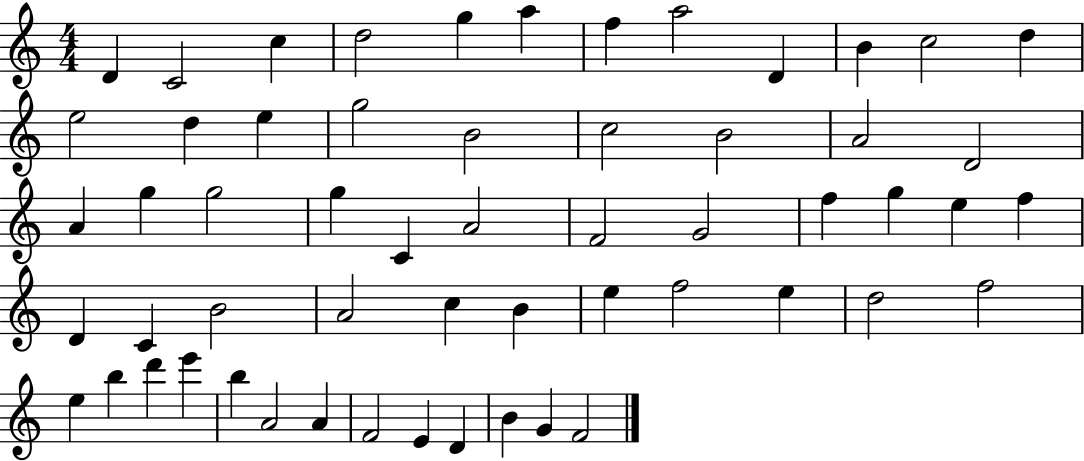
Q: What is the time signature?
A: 4/4